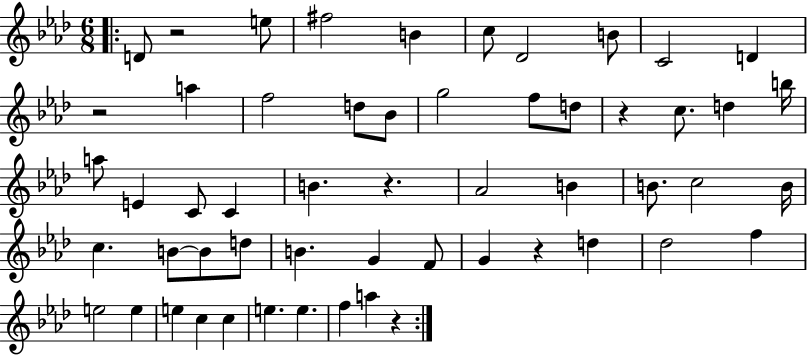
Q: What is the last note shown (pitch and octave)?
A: A5